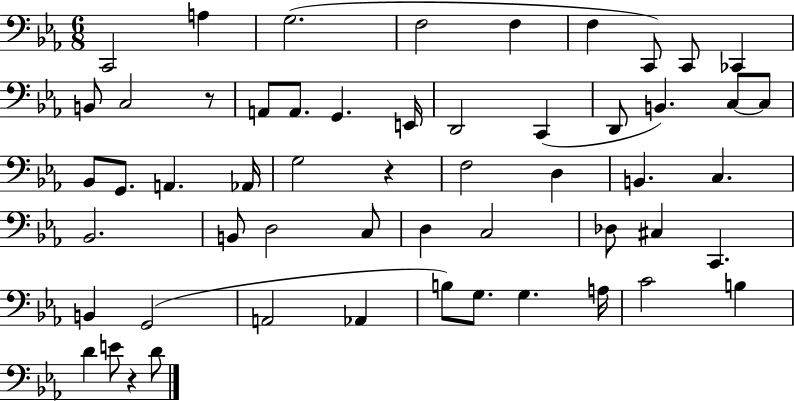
X:1
T:
M:6/8
L:1/8
K:Eb clef=bass
C,,4 =A,2 | (G,6 | F,4 F,2 | F,2 C,,) C,, _C,,2 |
=B,, C,4 z | =A,, =A,,3/2 G,,3 =E,,/2 | D,,4 (C,,2 | D,, =B,,3) C,- C, |
B,, G,,3/2 =A,,3 _A,,/2 | G,4 z2 | F,4 D,2 | =B,,3 C,3 |
B,,6 | =B,, D,4 C, | D,2 C,4 | _D, ^C,2 =C,,3 |
=B,,2 (G,,4 | =A,,4 _A,,2 | =B,) G,3/2 G,3 =A,/2 | C4 =B,2 |
D2 =E z2 D |]